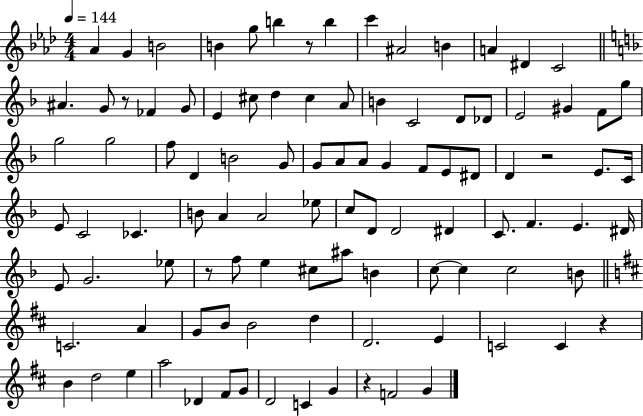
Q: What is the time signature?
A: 4/4